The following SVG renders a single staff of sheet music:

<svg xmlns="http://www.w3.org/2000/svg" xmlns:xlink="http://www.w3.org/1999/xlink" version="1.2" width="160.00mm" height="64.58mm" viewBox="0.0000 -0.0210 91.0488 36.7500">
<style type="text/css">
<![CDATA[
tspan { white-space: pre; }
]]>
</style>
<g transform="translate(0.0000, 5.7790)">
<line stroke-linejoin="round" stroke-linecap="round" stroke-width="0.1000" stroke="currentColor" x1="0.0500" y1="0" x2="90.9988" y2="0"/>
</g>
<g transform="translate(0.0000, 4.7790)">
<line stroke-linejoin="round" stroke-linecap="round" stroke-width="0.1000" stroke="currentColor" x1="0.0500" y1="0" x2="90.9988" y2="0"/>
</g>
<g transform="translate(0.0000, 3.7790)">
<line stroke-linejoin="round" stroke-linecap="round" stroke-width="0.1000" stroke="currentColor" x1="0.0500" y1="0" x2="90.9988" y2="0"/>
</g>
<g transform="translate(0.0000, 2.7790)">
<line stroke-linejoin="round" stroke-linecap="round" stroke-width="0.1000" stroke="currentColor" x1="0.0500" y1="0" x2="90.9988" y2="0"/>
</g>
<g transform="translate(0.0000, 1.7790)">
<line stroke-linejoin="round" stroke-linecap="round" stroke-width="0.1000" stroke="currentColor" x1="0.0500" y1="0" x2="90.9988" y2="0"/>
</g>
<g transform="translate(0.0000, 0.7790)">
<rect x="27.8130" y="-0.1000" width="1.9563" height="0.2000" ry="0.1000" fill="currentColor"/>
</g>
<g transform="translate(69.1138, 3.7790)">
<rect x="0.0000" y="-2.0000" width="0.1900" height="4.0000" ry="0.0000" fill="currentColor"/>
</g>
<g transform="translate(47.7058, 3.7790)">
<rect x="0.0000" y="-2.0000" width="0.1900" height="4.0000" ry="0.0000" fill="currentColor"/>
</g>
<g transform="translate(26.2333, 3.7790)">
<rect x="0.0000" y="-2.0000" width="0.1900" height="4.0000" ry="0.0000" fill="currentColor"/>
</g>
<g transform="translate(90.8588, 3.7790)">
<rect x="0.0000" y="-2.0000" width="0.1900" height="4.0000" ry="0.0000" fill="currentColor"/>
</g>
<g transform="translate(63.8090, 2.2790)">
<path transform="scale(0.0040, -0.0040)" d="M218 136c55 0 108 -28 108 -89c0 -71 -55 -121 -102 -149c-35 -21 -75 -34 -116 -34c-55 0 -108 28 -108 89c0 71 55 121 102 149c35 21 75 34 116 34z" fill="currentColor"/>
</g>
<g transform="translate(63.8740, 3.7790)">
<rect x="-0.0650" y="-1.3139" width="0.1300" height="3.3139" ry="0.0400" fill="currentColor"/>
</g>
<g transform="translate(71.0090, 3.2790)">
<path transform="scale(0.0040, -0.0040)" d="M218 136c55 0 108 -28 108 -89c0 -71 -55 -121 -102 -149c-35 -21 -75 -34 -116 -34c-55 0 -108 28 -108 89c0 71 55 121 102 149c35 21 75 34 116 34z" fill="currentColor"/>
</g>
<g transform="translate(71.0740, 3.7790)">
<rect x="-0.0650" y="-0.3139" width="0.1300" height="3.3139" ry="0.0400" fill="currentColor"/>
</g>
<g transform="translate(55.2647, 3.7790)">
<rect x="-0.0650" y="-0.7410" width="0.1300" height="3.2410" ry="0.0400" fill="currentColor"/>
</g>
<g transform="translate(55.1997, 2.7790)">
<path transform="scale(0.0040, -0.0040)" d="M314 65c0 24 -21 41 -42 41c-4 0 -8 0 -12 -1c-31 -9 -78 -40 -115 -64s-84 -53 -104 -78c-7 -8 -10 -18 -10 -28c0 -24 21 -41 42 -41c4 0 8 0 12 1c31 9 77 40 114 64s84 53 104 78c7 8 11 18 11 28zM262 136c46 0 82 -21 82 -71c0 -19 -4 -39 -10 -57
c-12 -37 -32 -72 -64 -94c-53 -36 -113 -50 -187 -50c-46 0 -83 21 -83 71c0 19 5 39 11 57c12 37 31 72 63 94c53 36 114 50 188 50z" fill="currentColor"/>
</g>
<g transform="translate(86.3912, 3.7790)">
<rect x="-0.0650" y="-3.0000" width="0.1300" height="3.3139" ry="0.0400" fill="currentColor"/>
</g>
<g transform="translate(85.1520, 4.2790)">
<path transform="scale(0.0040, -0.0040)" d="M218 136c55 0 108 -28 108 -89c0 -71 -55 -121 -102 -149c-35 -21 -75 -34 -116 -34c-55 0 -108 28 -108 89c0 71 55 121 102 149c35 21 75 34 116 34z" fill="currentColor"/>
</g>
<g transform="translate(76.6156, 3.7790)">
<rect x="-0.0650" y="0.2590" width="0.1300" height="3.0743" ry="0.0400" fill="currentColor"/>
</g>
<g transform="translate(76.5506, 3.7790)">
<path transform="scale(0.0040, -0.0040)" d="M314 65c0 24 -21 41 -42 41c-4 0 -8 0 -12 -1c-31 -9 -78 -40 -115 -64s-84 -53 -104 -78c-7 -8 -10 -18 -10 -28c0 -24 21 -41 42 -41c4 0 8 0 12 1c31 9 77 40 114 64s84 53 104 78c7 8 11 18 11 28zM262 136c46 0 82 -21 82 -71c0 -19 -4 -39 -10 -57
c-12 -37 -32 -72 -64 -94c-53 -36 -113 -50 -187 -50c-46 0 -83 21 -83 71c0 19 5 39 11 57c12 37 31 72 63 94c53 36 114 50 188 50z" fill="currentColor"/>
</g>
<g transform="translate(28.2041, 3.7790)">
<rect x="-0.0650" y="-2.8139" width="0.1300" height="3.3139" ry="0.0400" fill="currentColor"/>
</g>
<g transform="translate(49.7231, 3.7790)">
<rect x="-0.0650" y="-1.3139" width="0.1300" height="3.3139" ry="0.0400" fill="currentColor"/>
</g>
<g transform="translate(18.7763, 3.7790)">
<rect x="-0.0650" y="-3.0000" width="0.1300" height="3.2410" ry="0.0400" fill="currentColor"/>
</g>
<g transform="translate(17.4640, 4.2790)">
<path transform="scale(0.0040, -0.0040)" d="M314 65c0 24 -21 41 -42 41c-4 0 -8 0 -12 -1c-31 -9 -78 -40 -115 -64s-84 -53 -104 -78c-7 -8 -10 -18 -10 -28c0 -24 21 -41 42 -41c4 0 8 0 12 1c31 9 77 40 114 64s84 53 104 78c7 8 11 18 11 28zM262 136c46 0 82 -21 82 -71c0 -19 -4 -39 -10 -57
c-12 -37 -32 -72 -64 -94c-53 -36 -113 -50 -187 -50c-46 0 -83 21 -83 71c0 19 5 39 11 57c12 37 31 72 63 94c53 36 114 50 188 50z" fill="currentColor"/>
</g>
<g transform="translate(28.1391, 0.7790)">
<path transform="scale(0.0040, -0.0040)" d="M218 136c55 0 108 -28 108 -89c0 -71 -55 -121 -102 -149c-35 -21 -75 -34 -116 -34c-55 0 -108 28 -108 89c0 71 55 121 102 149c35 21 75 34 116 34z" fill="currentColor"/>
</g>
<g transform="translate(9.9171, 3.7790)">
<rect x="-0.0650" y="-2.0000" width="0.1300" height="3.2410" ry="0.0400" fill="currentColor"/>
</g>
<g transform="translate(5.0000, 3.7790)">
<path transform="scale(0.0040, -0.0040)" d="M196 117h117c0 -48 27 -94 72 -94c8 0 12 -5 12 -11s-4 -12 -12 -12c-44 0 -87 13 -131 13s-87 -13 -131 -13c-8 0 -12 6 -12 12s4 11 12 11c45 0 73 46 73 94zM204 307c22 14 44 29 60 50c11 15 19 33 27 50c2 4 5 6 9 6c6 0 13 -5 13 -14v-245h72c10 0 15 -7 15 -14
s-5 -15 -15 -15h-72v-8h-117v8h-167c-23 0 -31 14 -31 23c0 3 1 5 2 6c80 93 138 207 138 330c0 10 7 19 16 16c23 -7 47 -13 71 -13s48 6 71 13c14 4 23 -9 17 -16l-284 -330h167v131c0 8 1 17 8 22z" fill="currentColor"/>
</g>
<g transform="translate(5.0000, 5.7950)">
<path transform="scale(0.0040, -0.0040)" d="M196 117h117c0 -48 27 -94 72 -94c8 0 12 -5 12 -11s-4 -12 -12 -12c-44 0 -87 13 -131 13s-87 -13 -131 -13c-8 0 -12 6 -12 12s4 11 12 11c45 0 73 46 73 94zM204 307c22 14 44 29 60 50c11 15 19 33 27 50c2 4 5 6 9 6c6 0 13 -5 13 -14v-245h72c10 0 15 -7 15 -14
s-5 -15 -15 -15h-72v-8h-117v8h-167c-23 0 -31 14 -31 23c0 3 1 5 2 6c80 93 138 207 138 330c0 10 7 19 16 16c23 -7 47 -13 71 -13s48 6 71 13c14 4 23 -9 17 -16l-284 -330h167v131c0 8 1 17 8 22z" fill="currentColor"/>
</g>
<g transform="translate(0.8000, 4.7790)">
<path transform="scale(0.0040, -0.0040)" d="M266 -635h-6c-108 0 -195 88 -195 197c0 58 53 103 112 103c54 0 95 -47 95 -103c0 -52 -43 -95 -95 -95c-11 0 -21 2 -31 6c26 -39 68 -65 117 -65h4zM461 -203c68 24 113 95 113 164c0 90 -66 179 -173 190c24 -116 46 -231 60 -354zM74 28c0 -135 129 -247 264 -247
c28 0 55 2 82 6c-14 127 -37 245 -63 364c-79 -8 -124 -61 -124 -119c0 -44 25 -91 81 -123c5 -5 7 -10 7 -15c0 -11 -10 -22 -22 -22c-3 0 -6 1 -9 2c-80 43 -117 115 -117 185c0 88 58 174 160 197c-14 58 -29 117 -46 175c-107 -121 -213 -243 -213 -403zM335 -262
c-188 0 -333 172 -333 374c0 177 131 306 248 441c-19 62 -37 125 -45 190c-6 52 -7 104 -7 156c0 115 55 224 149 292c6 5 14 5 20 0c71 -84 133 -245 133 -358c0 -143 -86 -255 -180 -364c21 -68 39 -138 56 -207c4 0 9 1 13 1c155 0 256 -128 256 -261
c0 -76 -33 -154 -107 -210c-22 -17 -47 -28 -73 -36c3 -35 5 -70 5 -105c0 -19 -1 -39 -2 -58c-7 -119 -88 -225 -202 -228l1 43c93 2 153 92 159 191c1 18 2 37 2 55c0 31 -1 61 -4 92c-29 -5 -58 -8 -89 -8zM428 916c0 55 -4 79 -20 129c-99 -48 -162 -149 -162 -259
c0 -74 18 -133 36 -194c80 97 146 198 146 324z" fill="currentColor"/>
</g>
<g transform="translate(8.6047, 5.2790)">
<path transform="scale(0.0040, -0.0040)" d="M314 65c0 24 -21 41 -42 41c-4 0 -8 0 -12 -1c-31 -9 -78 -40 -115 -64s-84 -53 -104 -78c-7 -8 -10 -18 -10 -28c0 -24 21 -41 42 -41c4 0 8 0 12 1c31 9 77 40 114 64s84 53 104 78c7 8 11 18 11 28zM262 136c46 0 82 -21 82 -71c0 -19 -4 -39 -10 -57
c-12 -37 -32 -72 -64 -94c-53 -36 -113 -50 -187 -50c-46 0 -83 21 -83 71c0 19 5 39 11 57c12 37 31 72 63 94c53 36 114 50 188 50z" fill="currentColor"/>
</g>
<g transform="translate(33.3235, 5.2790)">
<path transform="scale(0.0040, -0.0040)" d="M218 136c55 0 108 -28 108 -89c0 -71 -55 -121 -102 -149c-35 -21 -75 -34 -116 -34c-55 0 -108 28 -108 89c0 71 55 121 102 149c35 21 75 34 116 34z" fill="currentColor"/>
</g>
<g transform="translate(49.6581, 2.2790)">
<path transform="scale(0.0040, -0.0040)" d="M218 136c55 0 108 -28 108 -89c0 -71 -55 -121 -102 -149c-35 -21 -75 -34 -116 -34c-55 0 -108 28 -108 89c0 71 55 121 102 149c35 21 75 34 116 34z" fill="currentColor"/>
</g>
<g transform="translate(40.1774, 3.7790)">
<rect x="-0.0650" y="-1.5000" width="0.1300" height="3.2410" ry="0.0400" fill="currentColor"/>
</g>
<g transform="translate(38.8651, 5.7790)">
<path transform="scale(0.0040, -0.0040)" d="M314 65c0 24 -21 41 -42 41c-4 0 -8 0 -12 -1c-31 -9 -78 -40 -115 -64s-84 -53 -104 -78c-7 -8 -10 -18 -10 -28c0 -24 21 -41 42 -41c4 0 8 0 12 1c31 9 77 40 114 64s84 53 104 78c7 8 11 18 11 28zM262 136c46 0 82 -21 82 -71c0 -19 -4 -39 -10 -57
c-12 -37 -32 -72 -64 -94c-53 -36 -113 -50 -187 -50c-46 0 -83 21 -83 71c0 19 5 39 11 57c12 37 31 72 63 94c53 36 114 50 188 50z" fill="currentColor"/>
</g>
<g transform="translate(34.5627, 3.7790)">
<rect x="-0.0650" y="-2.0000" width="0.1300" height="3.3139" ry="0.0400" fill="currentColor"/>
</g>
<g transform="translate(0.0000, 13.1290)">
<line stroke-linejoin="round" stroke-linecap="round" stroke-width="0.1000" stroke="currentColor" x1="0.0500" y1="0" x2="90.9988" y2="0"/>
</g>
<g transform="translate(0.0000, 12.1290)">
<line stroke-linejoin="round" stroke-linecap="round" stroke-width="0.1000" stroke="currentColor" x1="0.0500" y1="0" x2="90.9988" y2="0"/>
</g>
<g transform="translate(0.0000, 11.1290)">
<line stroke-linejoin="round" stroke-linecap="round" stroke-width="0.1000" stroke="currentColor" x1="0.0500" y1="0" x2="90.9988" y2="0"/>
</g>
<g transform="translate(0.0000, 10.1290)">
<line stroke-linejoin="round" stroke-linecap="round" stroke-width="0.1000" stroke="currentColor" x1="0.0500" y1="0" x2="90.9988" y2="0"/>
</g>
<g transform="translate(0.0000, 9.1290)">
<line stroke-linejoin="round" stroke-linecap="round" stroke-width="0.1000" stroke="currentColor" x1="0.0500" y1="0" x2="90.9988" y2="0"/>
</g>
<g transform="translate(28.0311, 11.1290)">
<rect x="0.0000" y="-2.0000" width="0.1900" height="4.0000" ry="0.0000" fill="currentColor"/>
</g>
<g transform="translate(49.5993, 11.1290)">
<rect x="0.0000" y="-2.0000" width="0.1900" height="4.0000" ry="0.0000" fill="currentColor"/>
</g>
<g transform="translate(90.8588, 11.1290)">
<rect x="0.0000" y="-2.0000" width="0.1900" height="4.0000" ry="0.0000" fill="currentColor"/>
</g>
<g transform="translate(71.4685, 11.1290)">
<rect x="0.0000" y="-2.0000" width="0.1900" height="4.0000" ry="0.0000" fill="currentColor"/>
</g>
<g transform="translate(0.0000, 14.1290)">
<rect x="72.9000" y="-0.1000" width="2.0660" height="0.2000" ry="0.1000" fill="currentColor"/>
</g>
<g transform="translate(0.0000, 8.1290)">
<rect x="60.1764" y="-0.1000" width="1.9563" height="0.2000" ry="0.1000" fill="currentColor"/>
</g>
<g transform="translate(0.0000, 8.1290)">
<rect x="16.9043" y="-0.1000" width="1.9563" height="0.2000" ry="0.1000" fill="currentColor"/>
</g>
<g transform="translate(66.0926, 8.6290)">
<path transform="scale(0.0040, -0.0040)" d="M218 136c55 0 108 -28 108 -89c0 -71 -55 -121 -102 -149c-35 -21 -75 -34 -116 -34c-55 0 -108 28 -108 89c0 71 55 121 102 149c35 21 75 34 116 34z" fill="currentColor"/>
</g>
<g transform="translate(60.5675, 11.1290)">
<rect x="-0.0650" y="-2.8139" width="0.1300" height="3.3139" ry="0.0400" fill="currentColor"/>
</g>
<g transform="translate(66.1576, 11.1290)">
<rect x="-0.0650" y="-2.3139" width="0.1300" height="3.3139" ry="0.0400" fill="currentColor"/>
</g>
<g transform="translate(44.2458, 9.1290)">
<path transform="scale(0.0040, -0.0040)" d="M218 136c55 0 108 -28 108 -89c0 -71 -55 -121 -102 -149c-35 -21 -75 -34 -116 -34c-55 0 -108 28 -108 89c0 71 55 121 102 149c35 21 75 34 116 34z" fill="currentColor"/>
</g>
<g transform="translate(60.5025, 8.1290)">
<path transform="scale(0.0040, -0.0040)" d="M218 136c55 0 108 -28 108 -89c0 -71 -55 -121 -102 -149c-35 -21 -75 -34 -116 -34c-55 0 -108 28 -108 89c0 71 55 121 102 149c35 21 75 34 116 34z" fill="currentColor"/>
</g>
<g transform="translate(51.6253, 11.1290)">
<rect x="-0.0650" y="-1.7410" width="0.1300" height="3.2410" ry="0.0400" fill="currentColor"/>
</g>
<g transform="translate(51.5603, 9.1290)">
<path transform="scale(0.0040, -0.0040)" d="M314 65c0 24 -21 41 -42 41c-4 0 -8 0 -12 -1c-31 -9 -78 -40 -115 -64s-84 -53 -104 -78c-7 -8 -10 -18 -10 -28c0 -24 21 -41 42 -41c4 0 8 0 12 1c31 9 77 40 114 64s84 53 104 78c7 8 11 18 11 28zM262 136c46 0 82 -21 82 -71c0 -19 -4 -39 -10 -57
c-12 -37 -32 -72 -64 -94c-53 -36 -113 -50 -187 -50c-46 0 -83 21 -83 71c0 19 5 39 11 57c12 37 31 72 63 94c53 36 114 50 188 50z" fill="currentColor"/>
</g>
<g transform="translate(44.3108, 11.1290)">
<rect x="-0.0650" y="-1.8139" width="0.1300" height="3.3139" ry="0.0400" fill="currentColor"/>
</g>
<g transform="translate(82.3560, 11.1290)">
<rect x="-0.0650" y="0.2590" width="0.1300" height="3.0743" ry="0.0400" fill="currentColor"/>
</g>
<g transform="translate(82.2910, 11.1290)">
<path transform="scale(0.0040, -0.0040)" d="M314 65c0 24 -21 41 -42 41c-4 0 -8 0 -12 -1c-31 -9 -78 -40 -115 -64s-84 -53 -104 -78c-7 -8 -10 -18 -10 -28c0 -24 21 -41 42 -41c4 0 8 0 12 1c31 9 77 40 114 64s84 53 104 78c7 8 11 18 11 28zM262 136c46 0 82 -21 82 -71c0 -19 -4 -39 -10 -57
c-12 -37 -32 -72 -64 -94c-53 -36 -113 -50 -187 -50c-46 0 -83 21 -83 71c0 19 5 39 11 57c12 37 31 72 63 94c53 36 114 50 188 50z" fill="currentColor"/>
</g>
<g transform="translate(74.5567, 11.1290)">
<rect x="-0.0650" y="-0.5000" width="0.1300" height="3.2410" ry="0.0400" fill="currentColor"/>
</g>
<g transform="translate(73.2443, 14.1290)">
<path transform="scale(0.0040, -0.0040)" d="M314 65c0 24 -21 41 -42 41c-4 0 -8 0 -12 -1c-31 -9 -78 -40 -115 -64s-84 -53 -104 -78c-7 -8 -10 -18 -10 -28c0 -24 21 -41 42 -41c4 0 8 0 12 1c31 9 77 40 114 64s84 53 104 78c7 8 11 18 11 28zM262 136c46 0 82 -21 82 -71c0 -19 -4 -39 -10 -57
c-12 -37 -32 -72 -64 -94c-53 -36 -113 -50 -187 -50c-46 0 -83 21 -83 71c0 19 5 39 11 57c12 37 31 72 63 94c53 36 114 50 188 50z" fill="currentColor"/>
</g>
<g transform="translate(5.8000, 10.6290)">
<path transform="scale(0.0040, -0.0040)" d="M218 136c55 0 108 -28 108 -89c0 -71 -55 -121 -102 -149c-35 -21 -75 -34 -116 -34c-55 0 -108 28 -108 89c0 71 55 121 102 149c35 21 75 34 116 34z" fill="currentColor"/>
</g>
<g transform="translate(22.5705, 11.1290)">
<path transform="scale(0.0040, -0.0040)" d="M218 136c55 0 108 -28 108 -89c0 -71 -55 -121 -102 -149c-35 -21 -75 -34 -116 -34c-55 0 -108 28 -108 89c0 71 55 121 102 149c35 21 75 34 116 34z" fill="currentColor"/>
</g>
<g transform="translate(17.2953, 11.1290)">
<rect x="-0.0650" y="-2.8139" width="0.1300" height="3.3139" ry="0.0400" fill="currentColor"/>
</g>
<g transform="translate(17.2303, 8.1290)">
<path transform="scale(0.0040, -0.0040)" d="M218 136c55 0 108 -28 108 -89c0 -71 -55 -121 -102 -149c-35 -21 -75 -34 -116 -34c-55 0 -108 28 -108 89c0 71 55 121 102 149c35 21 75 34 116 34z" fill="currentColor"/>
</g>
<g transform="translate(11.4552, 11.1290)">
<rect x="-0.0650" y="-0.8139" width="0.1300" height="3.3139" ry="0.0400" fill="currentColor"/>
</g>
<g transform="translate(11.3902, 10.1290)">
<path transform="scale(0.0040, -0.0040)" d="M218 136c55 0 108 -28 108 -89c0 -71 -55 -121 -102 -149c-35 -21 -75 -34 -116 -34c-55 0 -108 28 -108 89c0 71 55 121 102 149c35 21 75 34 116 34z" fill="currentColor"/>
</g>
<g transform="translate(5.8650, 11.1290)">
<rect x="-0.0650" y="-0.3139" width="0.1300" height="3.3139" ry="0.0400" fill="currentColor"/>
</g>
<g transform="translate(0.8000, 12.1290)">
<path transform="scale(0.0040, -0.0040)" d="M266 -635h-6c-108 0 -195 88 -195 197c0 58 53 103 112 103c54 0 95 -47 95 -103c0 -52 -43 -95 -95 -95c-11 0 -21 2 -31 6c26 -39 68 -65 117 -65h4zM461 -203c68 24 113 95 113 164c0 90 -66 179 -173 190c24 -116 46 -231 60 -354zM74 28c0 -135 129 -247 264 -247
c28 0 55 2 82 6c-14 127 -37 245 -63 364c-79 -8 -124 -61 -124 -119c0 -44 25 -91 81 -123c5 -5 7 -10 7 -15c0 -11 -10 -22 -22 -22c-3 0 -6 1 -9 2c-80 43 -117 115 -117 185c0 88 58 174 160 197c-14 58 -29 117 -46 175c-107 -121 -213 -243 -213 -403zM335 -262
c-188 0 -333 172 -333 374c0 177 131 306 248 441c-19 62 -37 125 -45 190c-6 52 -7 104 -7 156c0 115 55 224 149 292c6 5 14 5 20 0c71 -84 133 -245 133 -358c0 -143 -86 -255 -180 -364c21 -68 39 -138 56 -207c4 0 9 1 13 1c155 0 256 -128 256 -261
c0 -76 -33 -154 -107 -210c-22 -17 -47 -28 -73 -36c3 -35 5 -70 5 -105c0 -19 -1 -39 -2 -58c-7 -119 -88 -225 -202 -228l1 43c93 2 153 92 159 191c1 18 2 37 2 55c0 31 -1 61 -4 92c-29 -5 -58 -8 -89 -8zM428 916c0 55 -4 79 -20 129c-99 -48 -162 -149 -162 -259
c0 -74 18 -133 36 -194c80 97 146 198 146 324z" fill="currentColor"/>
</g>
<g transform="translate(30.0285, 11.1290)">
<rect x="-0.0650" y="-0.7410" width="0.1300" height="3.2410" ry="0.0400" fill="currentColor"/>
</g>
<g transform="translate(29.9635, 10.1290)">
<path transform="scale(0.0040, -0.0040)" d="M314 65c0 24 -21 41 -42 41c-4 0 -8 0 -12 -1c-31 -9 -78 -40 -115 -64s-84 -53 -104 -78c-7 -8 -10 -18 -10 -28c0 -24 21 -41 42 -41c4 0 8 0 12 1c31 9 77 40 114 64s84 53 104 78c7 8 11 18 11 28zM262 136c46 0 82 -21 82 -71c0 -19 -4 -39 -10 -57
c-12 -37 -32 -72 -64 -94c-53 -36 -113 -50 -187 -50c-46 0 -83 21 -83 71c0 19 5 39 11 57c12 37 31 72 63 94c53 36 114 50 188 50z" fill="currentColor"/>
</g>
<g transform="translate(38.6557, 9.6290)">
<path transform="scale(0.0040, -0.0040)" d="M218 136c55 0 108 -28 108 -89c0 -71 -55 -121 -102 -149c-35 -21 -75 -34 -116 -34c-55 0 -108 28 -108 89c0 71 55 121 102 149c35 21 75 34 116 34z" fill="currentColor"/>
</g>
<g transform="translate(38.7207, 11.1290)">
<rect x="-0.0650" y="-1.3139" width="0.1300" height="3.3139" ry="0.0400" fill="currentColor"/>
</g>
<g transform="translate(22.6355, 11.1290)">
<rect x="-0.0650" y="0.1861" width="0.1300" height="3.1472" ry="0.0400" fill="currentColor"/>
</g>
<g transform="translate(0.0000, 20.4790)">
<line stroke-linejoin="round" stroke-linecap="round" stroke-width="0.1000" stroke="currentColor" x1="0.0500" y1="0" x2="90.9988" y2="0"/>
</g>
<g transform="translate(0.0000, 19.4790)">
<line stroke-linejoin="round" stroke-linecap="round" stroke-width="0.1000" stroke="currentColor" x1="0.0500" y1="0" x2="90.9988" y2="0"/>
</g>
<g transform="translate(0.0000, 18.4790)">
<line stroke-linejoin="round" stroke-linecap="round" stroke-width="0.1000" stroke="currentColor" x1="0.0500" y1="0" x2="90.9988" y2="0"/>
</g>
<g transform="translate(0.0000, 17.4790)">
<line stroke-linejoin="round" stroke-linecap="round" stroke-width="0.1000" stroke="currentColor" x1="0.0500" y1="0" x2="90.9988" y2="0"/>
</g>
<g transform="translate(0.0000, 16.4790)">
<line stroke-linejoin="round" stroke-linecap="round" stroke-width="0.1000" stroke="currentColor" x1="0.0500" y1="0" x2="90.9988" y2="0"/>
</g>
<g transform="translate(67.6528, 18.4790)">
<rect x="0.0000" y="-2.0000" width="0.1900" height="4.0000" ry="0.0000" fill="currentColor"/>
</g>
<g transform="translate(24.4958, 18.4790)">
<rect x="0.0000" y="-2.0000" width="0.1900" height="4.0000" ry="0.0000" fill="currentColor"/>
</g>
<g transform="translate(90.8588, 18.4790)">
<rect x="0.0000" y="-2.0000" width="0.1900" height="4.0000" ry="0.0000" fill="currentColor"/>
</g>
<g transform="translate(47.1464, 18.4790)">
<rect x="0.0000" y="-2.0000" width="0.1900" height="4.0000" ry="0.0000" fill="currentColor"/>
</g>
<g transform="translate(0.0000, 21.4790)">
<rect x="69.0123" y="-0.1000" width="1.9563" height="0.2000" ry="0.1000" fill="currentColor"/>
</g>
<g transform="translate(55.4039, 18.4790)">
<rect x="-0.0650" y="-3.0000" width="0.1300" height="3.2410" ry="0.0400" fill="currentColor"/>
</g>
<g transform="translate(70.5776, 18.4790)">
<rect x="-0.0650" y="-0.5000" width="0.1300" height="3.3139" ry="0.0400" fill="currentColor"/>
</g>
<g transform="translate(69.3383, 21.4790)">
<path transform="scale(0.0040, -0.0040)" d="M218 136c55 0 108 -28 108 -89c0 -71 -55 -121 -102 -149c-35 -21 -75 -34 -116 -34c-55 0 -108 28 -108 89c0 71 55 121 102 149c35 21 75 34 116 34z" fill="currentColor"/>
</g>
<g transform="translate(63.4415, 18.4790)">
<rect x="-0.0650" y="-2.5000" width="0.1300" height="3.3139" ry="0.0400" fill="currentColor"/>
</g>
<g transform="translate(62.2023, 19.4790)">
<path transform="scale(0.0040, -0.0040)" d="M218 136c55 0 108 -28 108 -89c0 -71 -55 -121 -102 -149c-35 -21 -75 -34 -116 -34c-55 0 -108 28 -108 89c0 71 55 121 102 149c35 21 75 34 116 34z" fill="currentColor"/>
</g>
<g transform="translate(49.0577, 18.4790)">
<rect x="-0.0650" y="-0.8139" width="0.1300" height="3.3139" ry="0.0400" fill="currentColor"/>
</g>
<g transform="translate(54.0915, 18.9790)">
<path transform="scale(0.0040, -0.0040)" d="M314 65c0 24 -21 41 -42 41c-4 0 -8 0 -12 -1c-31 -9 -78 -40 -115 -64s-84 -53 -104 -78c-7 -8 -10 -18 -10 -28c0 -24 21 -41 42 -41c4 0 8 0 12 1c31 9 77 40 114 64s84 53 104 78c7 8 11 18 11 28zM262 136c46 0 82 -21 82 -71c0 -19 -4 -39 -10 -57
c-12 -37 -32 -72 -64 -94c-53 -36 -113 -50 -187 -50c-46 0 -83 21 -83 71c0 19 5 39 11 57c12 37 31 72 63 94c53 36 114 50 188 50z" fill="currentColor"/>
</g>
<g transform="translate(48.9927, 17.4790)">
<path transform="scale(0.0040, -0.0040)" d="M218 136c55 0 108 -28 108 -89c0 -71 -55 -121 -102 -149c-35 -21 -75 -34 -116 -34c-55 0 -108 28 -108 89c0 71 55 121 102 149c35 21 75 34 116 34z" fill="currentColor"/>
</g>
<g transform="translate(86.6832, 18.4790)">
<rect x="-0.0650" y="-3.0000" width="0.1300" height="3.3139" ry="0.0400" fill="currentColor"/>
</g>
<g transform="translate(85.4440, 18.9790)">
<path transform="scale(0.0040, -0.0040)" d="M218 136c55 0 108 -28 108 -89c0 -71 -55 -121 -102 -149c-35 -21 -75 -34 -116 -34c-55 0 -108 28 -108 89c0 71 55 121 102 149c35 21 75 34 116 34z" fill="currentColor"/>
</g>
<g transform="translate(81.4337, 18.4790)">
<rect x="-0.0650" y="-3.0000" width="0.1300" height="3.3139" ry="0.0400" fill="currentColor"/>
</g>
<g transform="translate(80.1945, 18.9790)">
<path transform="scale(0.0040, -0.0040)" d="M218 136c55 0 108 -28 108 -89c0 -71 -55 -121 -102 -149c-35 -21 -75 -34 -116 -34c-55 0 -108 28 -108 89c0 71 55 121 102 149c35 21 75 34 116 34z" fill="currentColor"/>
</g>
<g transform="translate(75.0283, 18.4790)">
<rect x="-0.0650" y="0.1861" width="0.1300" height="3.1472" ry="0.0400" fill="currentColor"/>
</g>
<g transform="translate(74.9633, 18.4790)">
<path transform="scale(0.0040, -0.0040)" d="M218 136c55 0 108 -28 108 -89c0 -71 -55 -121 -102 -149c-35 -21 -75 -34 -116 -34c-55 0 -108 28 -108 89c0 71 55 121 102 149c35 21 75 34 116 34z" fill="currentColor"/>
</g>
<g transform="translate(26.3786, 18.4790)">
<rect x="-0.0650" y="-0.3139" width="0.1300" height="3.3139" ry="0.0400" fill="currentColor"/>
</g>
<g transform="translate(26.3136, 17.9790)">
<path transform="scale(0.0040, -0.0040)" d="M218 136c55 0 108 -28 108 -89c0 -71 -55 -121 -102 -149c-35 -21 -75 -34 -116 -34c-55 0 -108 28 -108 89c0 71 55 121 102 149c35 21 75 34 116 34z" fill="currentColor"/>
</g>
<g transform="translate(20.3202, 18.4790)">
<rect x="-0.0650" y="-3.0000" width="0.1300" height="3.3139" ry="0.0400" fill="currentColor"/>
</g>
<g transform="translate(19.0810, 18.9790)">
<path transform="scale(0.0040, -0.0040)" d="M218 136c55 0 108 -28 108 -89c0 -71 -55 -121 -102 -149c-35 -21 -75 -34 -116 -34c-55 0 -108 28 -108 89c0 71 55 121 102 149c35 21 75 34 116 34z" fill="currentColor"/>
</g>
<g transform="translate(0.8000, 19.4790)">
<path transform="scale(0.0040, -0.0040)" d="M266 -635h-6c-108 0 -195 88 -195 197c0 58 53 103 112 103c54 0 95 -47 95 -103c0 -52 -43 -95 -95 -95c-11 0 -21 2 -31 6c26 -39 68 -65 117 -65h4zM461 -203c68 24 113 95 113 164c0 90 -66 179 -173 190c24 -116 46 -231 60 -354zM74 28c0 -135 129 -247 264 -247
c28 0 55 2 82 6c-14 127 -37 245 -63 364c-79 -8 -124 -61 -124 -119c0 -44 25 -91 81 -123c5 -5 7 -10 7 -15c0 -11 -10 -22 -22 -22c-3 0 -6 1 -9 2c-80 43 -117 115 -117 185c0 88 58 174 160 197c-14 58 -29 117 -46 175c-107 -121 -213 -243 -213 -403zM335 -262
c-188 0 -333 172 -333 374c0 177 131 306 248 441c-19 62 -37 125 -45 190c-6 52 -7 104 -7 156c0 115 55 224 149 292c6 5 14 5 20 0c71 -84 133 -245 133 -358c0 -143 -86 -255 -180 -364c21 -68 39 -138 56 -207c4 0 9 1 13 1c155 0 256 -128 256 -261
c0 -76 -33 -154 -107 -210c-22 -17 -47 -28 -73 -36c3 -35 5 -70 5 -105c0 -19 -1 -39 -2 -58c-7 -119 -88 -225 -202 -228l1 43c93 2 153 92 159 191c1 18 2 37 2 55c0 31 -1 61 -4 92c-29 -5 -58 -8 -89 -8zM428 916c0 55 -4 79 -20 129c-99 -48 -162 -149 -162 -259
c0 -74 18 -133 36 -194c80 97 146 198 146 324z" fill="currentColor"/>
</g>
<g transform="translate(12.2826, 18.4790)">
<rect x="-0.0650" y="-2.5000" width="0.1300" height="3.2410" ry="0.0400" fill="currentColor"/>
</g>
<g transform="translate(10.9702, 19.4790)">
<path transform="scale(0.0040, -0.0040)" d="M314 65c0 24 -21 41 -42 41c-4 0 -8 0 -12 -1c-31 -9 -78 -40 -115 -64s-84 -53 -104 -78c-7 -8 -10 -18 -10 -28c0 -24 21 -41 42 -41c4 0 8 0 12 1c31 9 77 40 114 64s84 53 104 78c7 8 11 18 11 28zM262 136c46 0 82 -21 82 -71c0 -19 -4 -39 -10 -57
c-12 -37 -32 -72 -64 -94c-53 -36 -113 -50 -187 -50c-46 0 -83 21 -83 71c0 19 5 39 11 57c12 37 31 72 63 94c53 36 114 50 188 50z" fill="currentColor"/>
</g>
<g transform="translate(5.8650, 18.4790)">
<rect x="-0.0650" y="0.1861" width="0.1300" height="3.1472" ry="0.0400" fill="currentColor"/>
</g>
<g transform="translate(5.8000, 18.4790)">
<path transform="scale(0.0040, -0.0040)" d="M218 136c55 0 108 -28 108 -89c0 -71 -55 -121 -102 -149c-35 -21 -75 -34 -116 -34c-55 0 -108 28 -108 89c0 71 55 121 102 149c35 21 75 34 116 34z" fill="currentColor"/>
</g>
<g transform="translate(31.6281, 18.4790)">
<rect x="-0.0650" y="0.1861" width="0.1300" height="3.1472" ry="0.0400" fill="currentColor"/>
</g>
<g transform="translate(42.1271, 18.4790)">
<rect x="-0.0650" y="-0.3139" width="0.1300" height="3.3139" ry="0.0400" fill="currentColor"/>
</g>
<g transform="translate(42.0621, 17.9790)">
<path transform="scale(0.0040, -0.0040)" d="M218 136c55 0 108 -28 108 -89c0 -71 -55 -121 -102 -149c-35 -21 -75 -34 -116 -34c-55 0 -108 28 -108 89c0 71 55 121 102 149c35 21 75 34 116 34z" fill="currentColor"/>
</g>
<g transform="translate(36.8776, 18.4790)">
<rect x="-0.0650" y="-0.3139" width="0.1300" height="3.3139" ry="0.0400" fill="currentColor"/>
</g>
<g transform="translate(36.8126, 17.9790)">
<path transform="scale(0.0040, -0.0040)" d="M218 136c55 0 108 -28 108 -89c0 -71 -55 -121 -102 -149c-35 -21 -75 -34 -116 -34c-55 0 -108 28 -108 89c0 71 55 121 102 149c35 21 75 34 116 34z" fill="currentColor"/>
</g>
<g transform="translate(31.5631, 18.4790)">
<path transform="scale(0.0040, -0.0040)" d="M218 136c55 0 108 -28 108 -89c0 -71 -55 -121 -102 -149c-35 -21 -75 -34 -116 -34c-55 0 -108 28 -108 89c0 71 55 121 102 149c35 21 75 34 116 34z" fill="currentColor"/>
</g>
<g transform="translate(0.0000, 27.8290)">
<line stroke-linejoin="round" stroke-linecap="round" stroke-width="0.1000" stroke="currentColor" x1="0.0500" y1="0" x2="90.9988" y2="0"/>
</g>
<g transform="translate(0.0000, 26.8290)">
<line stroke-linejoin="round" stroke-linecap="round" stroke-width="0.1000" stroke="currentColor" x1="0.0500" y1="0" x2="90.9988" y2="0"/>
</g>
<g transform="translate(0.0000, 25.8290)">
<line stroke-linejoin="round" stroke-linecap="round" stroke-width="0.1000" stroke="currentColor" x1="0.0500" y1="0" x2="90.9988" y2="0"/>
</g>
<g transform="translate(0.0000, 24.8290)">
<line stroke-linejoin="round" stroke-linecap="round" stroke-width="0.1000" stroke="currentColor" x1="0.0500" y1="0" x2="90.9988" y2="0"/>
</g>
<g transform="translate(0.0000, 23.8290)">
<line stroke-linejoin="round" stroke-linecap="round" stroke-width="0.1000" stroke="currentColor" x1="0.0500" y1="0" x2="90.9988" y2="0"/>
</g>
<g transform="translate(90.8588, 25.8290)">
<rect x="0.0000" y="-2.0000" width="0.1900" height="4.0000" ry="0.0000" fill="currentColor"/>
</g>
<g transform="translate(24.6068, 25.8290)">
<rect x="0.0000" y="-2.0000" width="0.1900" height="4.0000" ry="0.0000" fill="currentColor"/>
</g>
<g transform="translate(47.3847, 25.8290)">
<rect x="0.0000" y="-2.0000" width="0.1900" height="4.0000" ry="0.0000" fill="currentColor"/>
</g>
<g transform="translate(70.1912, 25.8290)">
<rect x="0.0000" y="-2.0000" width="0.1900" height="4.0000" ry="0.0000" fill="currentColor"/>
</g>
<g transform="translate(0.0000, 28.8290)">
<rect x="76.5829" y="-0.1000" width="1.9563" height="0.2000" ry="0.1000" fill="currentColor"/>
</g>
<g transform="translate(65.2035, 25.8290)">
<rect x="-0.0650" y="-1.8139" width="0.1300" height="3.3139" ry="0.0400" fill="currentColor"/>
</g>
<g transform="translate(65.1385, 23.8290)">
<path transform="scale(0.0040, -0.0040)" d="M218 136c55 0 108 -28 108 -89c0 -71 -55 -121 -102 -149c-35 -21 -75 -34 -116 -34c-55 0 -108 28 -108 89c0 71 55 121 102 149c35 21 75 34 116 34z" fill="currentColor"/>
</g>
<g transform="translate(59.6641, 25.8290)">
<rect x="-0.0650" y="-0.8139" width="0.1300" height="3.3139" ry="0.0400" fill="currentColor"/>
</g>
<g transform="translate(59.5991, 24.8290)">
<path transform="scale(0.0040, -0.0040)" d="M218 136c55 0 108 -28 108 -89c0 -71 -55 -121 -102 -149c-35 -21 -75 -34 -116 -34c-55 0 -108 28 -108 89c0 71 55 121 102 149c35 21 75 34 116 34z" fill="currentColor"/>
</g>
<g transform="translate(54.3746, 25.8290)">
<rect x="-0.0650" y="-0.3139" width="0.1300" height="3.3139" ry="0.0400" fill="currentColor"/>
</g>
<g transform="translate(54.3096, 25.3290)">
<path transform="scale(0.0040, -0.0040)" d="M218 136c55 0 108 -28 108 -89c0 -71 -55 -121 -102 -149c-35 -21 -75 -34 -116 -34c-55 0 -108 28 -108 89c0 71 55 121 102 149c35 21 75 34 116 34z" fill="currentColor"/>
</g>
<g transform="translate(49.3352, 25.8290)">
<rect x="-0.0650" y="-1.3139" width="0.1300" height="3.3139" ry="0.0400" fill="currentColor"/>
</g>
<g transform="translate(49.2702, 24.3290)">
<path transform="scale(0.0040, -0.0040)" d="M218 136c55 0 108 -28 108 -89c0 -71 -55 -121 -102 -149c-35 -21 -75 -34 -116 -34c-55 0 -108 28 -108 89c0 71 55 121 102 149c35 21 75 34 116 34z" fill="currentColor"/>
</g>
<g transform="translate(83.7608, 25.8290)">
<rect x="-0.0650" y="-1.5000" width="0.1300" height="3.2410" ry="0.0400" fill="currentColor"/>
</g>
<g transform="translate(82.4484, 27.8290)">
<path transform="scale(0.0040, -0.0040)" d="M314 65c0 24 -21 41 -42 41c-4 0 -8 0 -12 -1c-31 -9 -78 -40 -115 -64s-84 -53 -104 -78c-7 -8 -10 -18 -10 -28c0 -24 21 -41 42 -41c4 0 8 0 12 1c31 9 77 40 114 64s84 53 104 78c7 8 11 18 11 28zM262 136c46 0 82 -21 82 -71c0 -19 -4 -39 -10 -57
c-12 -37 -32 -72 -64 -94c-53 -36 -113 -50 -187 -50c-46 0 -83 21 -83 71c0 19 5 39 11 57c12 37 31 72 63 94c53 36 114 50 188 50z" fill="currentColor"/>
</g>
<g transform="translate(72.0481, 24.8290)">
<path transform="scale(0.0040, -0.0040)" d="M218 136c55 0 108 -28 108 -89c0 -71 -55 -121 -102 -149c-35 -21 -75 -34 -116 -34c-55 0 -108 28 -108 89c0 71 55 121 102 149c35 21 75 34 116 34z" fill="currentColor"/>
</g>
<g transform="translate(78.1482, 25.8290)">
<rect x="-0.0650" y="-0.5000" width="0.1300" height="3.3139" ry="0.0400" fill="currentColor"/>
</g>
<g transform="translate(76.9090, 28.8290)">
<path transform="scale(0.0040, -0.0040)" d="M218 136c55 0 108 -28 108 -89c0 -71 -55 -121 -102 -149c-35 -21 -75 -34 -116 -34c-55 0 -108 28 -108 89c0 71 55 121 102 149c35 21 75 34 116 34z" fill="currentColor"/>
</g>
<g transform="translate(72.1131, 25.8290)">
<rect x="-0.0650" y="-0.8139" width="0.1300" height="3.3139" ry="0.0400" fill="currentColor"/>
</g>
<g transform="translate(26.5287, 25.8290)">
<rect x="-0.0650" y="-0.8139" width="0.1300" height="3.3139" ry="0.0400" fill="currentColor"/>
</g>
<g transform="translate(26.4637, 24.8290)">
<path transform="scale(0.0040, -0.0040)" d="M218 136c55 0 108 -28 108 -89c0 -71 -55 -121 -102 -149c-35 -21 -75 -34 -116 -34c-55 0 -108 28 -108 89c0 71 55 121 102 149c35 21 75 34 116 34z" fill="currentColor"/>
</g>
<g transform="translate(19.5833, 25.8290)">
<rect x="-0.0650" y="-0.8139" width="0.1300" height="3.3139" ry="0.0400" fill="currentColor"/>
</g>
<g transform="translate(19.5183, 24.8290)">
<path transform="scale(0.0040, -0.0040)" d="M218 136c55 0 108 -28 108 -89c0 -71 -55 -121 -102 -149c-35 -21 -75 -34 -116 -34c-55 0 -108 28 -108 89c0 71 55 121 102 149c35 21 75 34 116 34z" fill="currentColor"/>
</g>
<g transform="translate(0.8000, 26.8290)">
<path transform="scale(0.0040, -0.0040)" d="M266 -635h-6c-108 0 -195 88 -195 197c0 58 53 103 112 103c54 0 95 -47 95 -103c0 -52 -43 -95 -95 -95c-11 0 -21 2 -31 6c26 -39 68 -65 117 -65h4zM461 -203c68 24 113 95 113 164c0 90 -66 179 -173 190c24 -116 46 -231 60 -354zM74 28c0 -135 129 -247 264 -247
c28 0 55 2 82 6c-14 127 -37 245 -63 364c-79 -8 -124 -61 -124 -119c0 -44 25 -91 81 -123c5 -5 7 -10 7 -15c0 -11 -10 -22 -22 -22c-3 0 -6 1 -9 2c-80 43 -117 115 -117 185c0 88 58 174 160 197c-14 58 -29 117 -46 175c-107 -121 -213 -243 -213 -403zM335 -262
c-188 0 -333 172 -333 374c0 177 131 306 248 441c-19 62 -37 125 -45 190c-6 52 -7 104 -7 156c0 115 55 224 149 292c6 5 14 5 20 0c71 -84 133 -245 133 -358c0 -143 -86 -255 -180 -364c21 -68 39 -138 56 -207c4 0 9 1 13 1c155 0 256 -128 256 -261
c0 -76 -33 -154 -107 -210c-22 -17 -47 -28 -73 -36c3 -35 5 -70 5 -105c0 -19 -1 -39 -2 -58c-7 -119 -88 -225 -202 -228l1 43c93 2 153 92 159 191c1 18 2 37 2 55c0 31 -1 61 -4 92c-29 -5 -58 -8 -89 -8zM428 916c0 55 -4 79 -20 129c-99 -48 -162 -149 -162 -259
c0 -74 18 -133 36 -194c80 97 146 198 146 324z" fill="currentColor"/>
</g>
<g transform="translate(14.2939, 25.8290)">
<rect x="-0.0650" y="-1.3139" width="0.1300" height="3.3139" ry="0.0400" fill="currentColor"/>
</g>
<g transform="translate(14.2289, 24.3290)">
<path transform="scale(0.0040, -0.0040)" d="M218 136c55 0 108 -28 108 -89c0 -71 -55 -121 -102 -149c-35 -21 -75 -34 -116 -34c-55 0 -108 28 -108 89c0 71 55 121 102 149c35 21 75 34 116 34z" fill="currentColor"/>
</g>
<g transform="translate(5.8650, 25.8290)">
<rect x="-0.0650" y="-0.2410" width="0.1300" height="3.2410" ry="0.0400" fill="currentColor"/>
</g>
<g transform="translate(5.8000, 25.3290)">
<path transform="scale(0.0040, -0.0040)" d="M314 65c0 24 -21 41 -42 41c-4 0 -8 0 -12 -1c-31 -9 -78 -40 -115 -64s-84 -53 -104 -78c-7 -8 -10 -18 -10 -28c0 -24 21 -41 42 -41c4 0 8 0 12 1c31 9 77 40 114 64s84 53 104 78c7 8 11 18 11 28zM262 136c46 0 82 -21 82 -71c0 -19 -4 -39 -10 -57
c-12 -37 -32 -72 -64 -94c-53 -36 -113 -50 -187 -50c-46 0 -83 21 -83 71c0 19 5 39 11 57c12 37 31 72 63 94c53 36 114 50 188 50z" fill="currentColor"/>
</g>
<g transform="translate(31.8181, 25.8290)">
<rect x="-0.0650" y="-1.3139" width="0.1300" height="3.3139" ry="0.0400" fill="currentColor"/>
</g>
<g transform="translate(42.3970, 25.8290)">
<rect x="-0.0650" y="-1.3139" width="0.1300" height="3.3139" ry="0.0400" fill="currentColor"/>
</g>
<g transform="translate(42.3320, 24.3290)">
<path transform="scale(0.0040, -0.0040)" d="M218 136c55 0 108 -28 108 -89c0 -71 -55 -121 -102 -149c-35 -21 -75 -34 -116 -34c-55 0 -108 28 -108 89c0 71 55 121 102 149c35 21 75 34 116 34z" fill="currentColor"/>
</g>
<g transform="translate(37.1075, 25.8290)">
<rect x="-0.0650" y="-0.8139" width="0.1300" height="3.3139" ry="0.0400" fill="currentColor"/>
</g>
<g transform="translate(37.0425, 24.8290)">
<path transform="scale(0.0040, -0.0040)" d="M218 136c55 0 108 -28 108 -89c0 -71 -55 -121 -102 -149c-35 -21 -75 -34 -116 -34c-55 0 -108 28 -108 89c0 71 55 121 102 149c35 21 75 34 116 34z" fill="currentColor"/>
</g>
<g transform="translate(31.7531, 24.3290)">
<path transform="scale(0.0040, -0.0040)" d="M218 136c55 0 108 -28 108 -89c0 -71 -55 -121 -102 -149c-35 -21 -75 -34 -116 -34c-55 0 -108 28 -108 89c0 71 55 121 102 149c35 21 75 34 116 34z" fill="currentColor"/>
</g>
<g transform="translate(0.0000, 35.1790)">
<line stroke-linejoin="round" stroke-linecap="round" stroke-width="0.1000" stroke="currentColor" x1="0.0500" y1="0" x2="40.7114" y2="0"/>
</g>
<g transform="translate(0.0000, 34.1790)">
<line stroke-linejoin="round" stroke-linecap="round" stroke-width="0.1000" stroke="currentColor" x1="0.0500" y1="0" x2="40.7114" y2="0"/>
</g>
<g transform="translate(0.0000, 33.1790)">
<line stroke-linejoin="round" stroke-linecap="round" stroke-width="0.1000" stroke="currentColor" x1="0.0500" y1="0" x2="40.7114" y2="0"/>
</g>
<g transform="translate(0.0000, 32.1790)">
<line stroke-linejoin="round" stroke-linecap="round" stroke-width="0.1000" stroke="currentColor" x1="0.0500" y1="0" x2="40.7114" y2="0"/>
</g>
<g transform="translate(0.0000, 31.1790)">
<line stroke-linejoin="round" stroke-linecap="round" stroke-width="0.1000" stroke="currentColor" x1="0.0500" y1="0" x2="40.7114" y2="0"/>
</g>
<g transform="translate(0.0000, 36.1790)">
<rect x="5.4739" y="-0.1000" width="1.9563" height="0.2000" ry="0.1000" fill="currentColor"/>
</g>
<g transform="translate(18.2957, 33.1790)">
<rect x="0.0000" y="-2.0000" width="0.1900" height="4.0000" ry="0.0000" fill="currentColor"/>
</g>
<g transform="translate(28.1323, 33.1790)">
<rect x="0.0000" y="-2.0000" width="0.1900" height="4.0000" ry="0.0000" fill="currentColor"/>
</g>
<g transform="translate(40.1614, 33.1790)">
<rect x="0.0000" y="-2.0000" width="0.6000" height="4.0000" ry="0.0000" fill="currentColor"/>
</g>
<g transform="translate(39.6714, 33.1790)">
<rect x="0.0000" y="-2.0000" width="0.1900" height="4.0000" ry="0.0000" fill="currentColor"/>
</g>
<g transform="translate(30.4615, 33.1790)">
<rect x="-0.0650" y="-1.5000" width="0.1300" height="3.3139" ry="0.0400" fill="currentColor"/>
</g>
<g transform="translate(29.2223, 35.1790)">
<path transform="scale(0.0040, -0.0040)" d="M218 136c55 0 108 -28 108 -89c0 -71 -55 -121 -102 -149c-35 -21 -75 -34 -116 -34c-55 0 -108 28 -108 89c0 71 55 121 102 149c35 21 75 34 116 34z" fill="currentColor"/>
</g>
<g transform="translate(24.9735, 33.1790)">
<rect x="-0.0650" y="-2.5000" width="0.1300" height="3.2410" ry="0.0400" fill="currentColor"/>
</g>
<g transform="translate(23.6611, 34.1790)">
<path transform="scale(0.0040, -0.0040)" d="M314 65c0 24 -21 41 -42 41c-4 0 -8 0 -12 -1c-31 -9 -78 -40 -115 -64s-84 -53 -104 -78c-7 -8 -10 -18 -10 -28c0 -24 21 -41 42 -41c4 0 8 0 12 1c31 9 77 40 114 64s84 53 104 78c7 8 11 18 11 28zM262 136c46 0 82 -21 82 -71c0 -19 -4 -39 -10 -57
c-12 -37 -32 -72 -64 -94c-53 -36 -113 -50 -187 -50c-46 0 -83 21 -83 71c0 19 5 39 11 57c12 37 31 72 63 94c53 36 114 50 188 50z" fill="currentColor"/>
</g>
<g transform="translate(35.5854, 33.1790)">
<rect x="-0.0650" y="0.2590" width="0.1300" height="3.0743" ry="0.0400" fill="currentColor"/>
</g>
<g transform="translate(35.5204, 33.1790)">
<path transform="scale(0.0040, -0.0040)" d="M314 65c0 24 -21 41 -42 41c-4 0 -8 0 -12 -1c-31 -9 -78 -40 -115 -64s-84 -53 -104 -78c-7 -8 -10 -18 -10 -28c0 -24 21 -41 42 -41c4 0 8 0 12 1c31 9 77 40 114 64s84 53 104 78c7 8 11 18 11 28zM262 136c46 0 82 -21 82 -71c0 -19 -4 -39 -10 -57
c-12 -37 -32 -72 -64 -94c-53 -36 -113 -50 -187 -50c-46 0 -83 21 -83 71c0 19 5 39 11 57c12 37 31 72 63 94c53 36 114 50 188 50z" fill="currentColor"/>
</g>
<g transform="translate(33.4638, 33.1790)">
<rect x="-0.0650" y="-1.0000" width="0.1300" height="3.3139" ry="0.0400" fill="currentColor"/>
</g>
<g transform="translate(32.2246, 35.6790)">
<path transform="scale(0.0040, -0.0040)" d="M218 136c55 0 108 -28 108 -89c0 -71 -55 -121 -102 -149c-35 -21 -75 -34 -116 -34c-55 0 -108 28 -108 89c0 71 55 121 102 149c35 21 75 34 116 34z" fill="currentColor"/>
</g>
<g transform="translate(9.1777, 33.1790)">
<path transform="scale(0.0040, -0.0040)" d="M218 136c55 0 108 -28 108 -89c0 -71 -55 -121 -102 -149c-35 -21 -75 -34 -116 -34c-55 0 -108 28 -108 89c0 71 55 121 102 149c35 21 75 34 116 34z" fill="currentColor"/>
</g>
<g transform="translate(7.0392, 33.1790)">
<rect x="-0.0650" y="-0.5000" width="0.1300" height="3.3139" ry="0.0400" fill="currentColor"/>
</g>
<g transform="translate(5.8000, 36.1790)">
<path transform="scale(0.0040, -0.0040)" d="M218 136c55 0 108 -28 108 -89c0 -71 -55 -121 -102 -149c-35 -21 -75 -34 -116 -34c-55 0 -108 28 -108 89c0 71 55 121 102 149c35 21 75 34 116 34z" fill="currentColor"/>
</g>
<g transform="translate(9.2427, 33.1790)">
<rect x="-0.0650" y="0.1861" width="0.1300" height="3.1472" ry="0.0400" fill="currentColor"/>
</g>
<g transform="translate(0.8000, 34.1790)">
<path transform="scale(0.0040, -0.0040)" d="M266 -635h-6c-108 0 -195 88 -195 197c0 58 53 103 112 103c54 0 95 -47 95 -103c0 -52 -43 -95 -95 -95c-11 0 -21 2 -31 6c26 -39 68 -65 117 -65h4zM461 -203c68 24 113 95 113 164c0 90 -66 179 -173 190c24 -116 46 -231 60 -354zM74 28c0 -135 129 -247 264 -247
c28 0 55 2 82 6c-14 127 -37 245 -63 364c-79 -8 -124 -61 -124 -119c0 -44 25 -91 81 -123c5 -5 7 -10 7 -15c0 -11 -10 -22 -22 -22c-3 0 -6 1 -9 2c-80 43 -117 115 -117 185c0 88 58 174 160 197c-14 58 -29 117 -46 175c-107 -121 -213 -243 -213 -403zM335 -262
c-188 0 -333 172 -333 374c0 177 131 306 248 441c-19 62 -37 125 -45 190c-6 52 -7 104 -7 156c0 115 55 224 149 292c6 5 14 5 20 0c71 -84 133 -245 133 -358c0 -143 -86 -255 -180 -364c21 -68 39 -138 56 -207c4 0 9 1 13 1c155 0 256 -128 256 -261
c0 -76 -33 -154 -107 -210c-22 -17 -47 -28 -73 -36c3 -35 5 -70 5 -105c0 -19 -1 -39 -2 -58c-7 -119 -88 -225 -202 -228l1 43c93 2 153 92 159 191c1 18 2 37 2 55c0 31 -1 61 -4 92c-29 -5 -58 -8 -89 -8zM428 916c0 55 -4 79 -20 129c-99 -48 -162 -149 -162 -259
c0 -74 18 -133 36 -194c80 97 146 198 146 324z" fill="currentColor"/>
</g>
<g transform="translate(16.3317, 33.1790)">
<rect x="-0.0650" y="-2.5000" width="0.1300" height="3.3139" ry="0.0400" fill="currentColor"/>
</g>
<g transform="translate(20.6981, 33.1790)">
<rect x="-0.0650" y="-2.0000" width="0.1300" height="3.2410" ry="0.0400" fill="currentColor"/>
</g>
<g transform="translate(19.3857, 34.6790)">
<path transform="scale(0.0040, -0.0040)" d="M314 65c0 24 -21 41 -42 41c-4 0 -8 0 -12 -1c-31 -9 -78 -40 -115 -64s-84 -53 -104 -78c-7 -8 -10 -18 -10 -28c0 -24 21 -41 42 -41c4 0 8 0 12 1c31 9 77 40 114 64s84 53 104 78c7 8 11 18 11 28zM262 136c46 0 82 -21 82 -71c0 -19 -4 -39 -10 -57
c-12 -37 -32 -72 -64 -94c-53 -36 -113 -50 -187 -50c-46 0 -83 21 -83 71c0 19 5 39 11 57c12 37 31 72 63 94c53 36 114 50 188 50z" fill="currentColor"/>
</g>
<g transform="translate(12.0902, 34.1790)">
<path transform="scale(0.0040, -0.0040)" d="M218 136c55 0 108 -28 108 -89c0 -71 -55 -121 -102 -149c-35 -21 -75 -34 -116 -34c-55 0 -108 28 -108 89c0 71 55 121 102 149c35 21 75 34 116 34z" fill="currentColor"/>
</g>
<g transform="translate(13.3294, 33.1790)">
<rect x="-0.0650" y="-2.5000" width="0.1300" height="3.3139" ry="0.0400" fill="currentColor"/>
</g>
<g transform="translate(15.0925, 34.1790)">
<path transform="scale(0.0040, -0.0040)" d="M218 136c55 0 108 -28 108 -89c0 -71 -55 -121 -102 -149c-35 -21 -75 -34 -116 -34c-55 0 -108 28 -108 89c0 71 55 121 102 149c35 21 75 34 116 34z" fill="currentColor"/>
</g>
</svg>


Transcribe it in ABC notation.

X:1
T:
M:4/4
L:1/8
K:C
F4 A4 | a2 F2 E4 | e2 d4 e2 | c2 B4 A2 |
c2 d2 a2 B2 | d4 e2 f2 | f4 a2 g2 | C4 B4 |
B2 G4 A2 | c2 B2 c2 c2 | d2 A4 G2 | C2 B2 A2 A2 |
c4 e2 d2 | d2 e2 d2 e2 | e2 c2 d2 f2 | d2 C2 E4 |
C2 B2 G2 G2 | F4 G4 | E2 D2 B4 |]